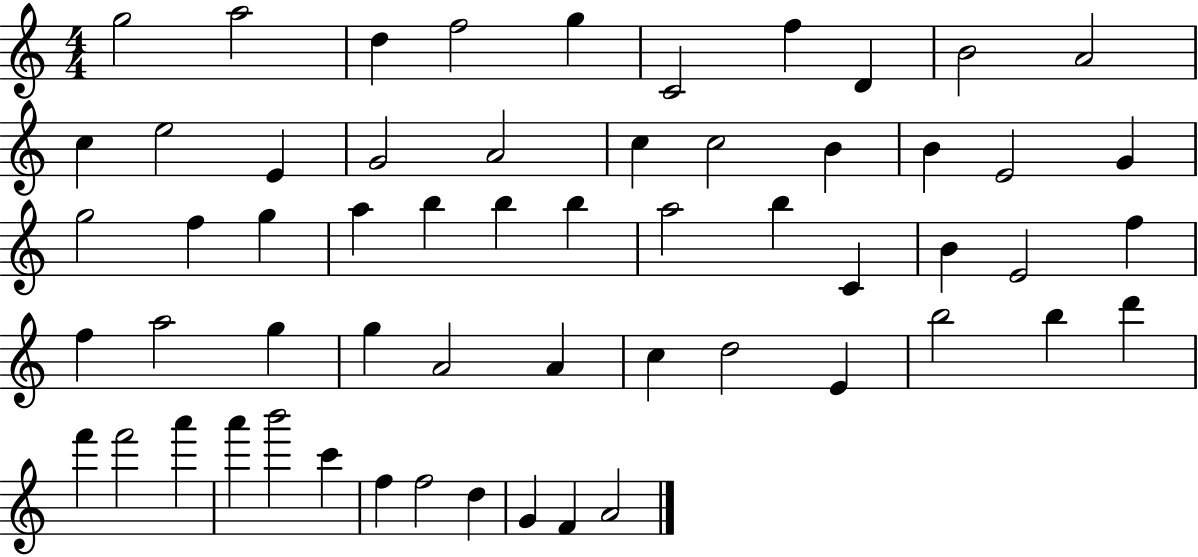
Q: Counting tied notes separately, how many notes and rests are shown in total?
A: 58